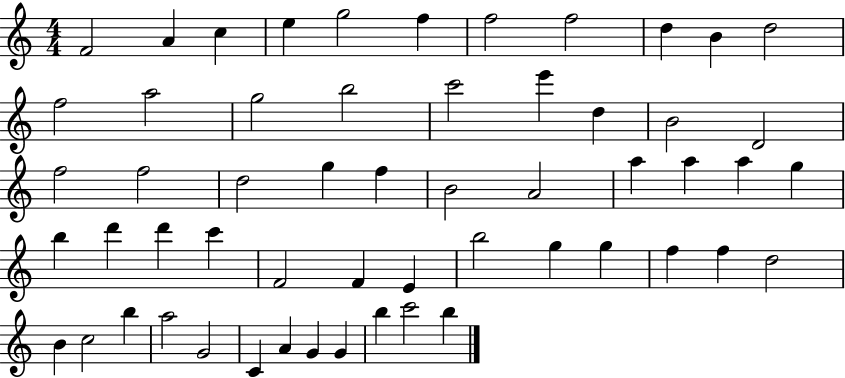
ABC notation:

X:1
T:
M:4/4
L:1/8
K:C
F4 A2 c2 | e2 g4 f2 | f4 f4 | d2 B2 d4 |
f4 a4 | g4 b4 | c'4 e'2 d2 | B4 D4 |
f4 f4 | d4 g2 f2 | B4 A4 | a2 a2 a2 g2 |
b2 d'2 d'2 c'2 | F4 F2 E2 | b4 g2 g2 | f2 f2 d4 |
B2 c4 b2 | a4 G4 | C2 A2 G2 G2 | b2 c'4 b2 |]